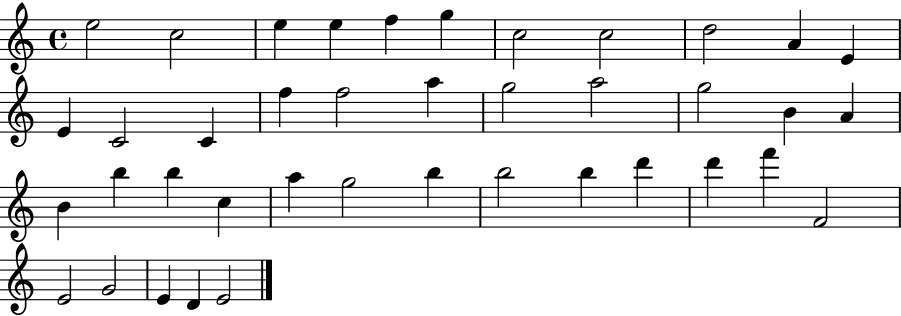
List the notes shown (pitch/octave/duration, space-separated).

E5/h C5/h E5/q E5/q F5/q G5/q C5/h C5/h D5/h A4/q E4/q E4/q C4/h C4/q F5/q F5/h A5/q G5/h A5/h G5/h B4/q A4/q B4/q B5/q B5/q C5/q A5/q G5/h B5/q B5/h B5/q D6/q D6/q F6/q F4/h E4/h G4/h E4/q D4/q E4/h